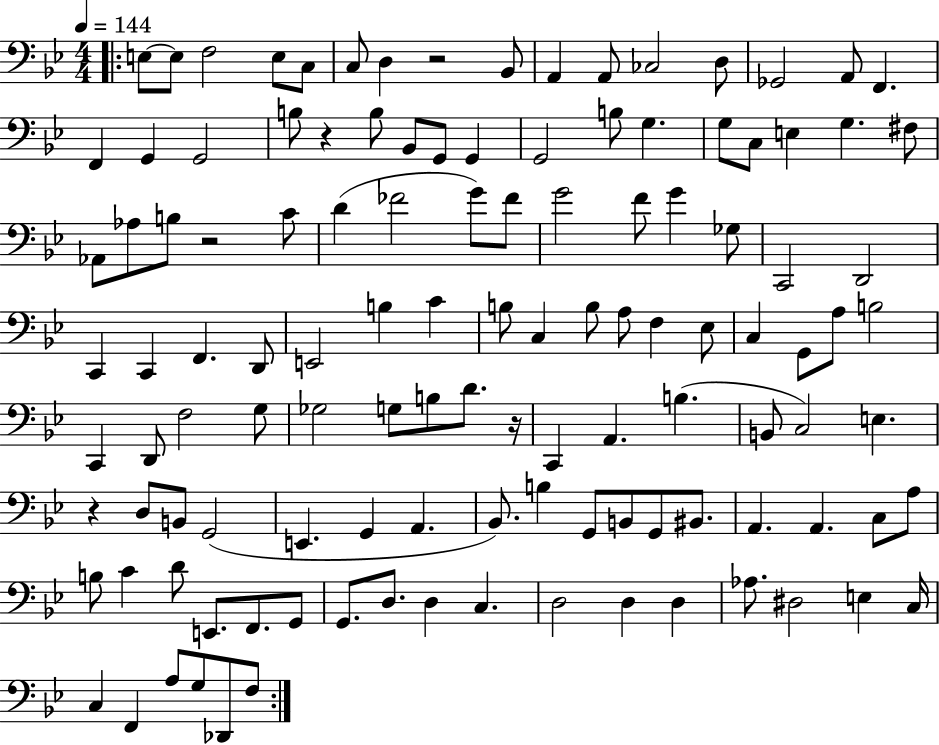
{
  \clef bass
  \numericTimeSignature
  \time 4/4
  \key bes \major
  \tempo 4 = 144
  \repeat volta 2 { \bar ".|:" e8~ e8 f2 e8 c8 | c8 d4 r2 bes,8 | a,4 a,8 ces2 d8 | ges,2 a,8 f,4. | \break f,4 g,4 g,2 | b8 r4 b8 bes,8 g,8 g,4 | g,2 b8 g4. | g8 c8 e4 g4. fis8 | \break aes,8 aes8 b8 r2 c'8 | d'4( fes'2 g'8) fes'8 | g'2 f'8 g'4 ges8 | c,2 d,2 | \break c,4 c,4 f,4. d,8 | e,2 b4 c'4 | b8 c4 b8 a8 f4 ees8 | c4 g,8 a8 b2 | \break c,4 d,8 f2 g8 | ges2 g8 b8 d'8. r16 | c,4 a,4. b4.( | b,8 c2) e4. | \break r4 d8 b,8 g,2( | e,4. g,4 a,4. | bes,8.) b4 g,8 b,8 g,8 bis,8. | a,4. a,4. c8 a8 | \break b8 c'4 d'8 e,8. f,8. g,8 | g,8. d8. d4 c4. | d2 d4 d4 | aes8. dis2 e4 c16 | \break c4 f,4 a8 g8 des,8 f8 | }
}